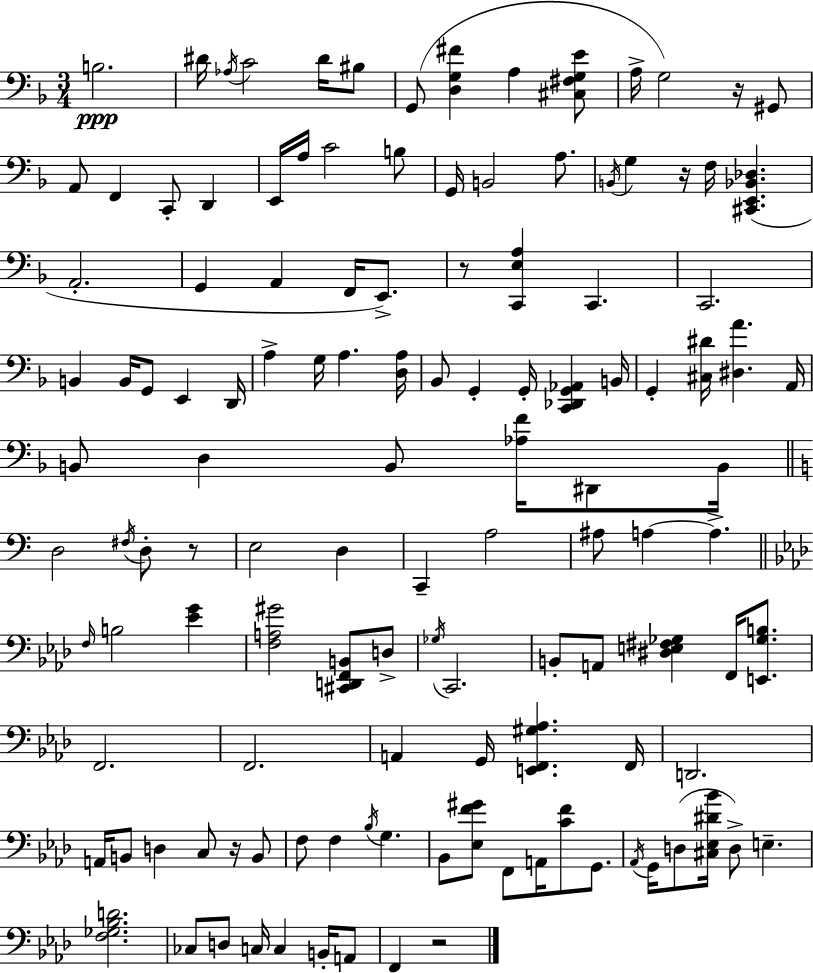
B3/h. D#4/s {Ab3/s} C4/h D#4/s B#3/e G2/e [D3,G3,F#4]/q A3/q [C#3,F#3,G3,E4]/e A3/s G3/h R/s G#2/e A2/e F2/q C2/e D2/q E2/s A3/s C4/h B3/e G2/s B2/h A3/e. {B2/s} G3/q R/s F3/s [C#2,E2,Bb2,Db3]/q. A2/h. G2/q A2/q F2/s E2/e. R/e [C2,E3,A3]/q C2/q. C2/h. B2/q B2/s G2/e E2/q D2/s A3/q G3/s A3/q. [D3,A3]/s Bb2/e G2/q G2/s [C2,Db2,G2,Ab2]/q B2/s G2/q [C#3,D#4]/s [D#3,A4]/q. A2/s B2/e D3/q B2/e [Ab3,F4]/s D#2/e B2/s D3/h {F#3/s} D3/e R/e E3/h D3/q C2/q A3/h A#3/e A3/q A3/q. {F3/s} B3/h [Eb4,G4]/q [F3,A3,G#4]/h [C#2,D2,F2,B2]/e D3/e {Gb3/s} C2/h. B2/e A2/e [D#3,E3,F#3,Gb3]/q F2/s [E2,Gb3,B3]/e. F2/h. F2/h. A2/q G2/s [E2,F2,G#3,Ab3]/q. F2/s D2/h. A2/s B2/e D3/q C3/e R/s B2/e F3/e F3/q {Bb3/s} G3/q. Bb2/e [Eb3,F4,G#4]/e F2/e A2/s [C4,F4]/e G2/e. {Ab2/s} G2/s D3/e [C#3,Eb3,D#4,Bb4]/s D3/e E3/q. [F3,Gb3,Bb3,D4]/h. Cb3/e D3/e C3/s C3/q B2/s A2/e F2/q R/h